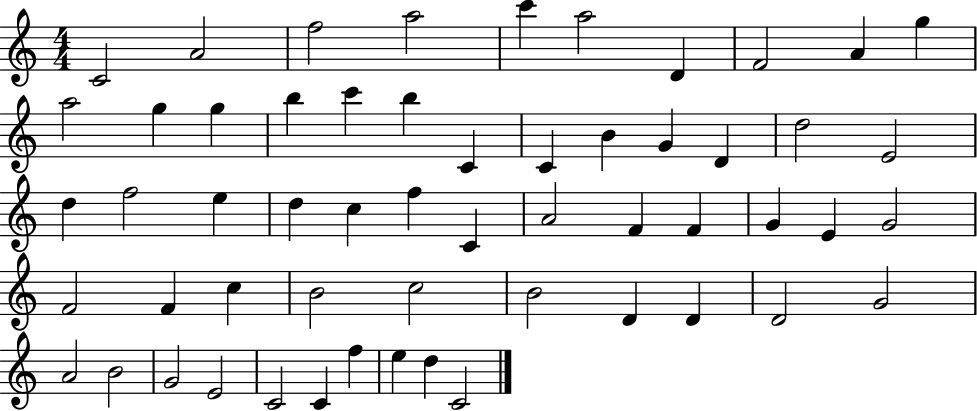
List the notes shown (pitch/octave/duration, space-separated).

C4/h A4/h F5/h A5/h C6/q A5/h D4/q F4/h A4/q G5/q A5/h G5/q G5/q B5/q C6/q B5/q C4/q C4/q B4/q G4/q D4/q D5/h E4/h D5/q F5/h E5/q D5/q C5/q F5/q C4/q A4/h F4/q F4/q G4/q E4/q G4/h F4/h F4/q C5/q B4/h C5/h B4/h D4/q D4/q D4/h G4/h A4/h B4/h G4/h E4/h C4/h C4/q F5/q E5/q D5/q C4/h